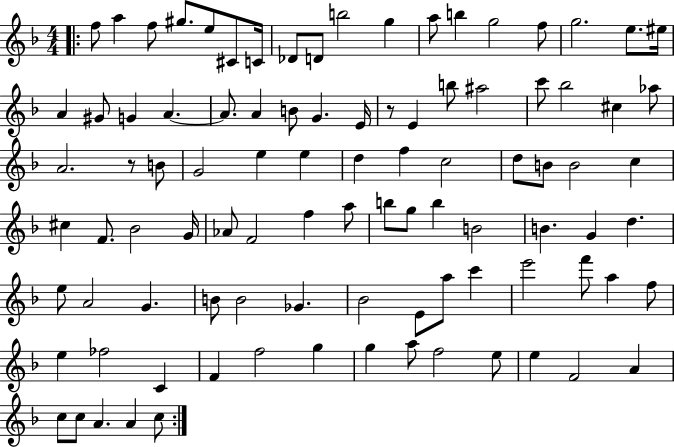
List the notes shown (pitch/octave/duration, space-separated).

F5/e A5/q F5/e G#5/e. E5/e C#4/e C4/s Db4/e D4/e B5/h G5/q A5/e B5/q G5/h F5/e G5/h. E5/e. E#5/s A4/q G#4/e G4/q A4/q. A4/e. A4/q B4/e G4/q. E4/s R/e E4/q B5/e A#5/h C6/e Bb5/h C#5/q Ab5/e A4/h. R/e B4/e G4/h E5/q E5/q D5/q F5/q C5/h D5/e B4/e B4/h C5/q C#5/q F4/e. Bb4/h G4/s Ab4/e F4/h F5/q A5/e B5/e G5/e B5/q B4/h B4/q. G4/q D5/q. E5/e A4/h G4/q. B4/e B4/h Gb4/q. Bb4/h E4/e A5/e C6/q E6/h F6/e A5/q F5/e E5/q Fb5/h C4/q F4/q F5/h G5/q G5/q A5/e F5/h E5/e E5/q F4/h A4/q C5/e C5/e A4/q. A4/q C5/e